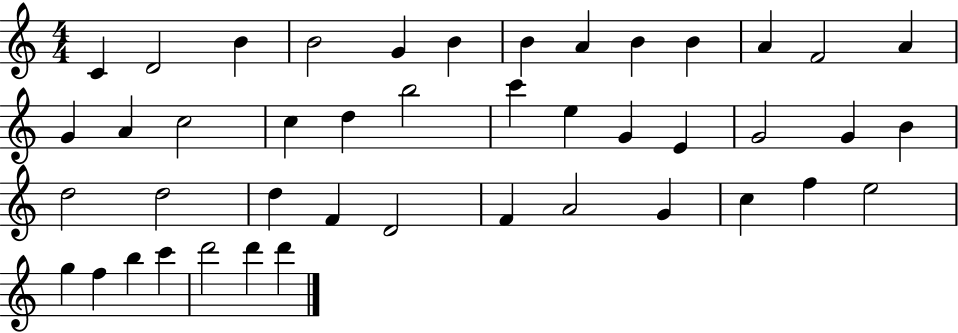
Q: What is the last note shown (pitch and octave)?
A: D6